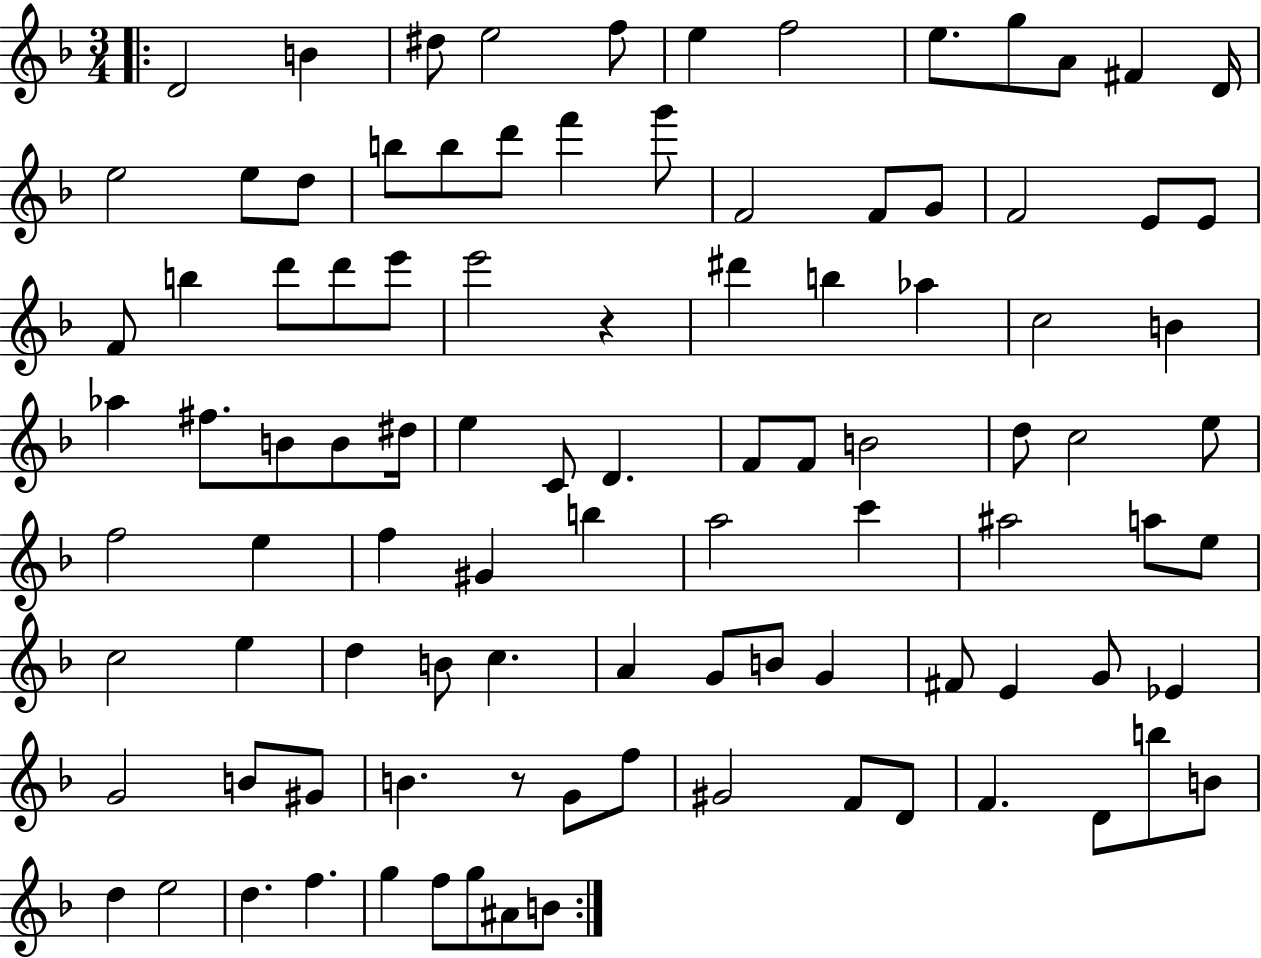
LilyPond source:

{
  \clef treble
  \numericTimeSignature
  \time 3/4
  \key f \major
  \repeat volta 2 { \bar ".|:" d'2 b'4 | dis''8 e''2 f''8 | e''4 f''2 | e''8. g''8 a'8 fis'4 d'16 | \break e''2 e''8 d''8 | b''8 b''8 d'''8 f'''4 g'''8 | f'2 f'8 g'8 | f'2 e'8 e'8 | \break f'8 b''4 d'''8 d'''8 e'''8 | e'''2 r4 | dis'''4 b''4 aes''4 | c''2 b'4 | \break aes''4 fis''8. b'8 b'8 dis''16 | e''4 c'8 d'4. | f'8 f'8 b'2 | d''8 c''2 e''8 | \break f''2 e''4 | f''4 gis'4 b''4 | a''2 c'''4 | ais''2 a''8 e''8 | \break c''2 e''4 | d''4 b'8 c''4. | a'4 g'8 b'8 g'4 | fis'8 e'4 g'8 ees'4 | \break g'2 b'8 gis'8 | b'4. r8 g'8 f''8 | gis'2 f'8 d'8 | f'4. d'8 b''8 b'8 | \break d''4 e''2 | d''4. f''4. | g''4 f''8 g''8 ais'8 b'8 | }
}